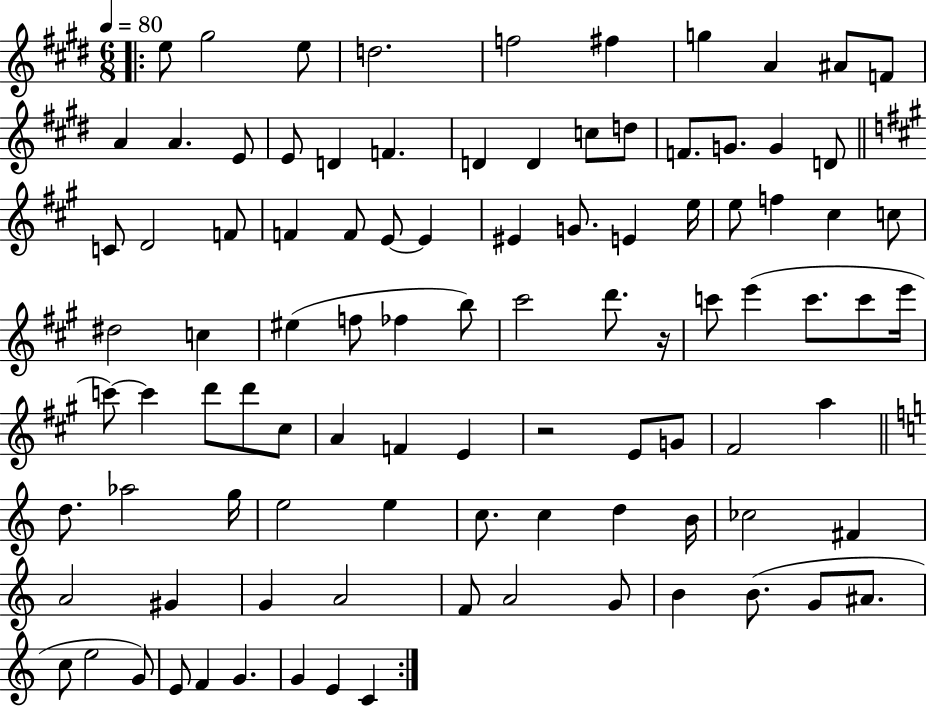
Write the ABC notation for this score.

X:1
T:
M:6/8
L:1/8
Q:1/4=80
K:E
|: e g4 e | =d6 | =f4 ^f2 | =g2 A2 ^A =F |
A2 A3 E | E =D2 =F3 | =D2 =D2 =c =d | =F3/2 =G3/2 =G2 =D ||
K:A
=C D4 =F | =F2 =F E- E2 | ^E2 =G3/2 =E2 =e/2 | e =f2 c2 =c |
^d4 =c2 | (^e2 =f _f2 b) | c'4 d'3/2 z/2 | =c' (e'2 =c'3/2 =c' e'/2 |
=c'-) =c'2 d' d' ^c | A2 =F2 E2 | z4 E =G | F4 a2 ||
K:C
d3/2 _a4 g/2 | e4 e2 | c3/2 c2 d2 B/2 | _c4 ^F2 |
A4 ^G2 | G2 A4 | F A4 G | B2 (B3/2 G ^A3/2 |
c e4 G) | E F2 G3 | G2 E2 C2 :|